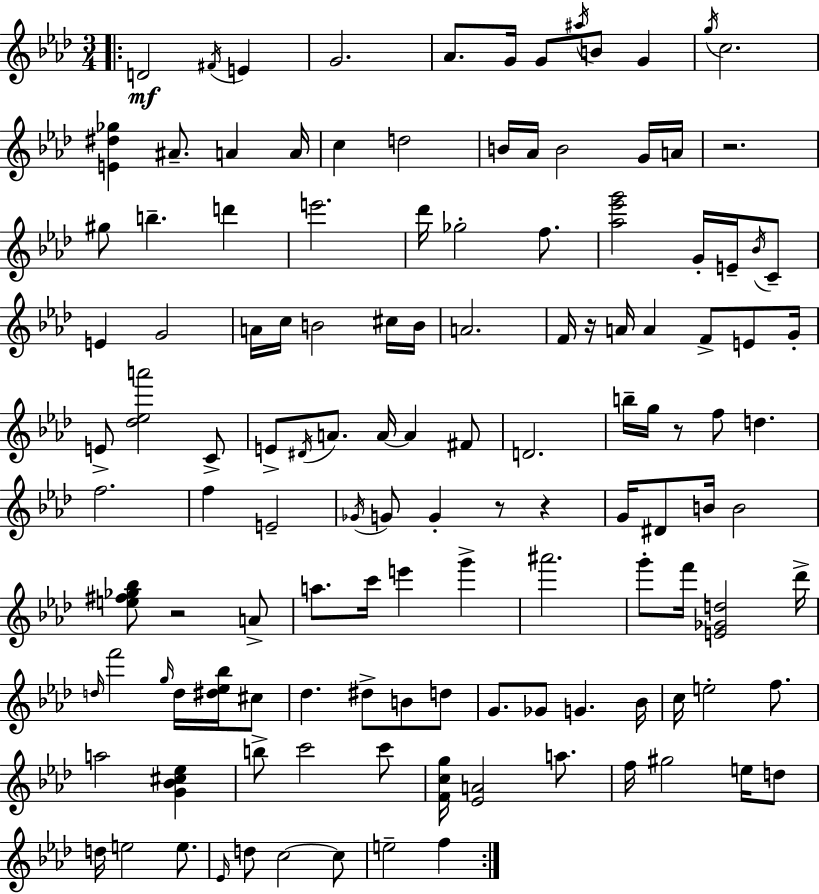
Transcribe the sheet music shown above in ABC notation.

X:1
T:
M:3/4
L:1/8
K:Fm
|: !mf!=D4 {/^F/2} =E2 | G6 | A3/2 G/2 G {/^a/2} =B G2 | {/g/2} c6 |
[=E^d_g]2 !tenuto!^A3/2 =A2 =A/2 | c2 =d4 | =B/2 A/2 =B4 G/2 =A/2 | z6 |
^g !tenuto!=b3 =d'2 | =e'6 | d'/2 ._g4 f3/2 | [ae'g']4 .G/2 !tenuto!=E/2 {/B/2} !tenuto!C |
=E2 G4 | =A/2 c/2 =B4 ^c/2 =B/2 | =A6 | F/2 z/2 =A/2 =A2 !accent!F =E .G/2 |
!accent!=E [d_e=a']4 !accent!C | !accent!=E {/^D/2} =A3/2 =A/2- =A2 ^F | =D6 | !tenuto!=b/2 g/2 z f =d3 |
f6 | f2 !tenuto!=E4 | {/_G/2} =G .=G2 z z2 | G/2 ^D =B/2 =B4 |
[=e^f_gb] z4 !accent!=A | =a3/2 c'/2 =e'2 !accent!g'2 | ^a'6 | .g' f'/2 [=E_G=d]4 !accent!_d'/2 |
{=d/2} f'4 {g/2} =d/2 [^deb]/2 ^c | d3 !accent!^d =B =d | G3/2 _G =G3 B/2 | c/2 .=e4 f3/2 |
=a4 [GB^ce]2 | !accent!=b c'4 c' | [Fcg]/2 [E=A]4 =a3/2 | f/2 ^g4 =e/2 =d |
=d/2 =e4 =e3/2 | {E/2} =d c4- c | !tenuto!=e4 f2 :|